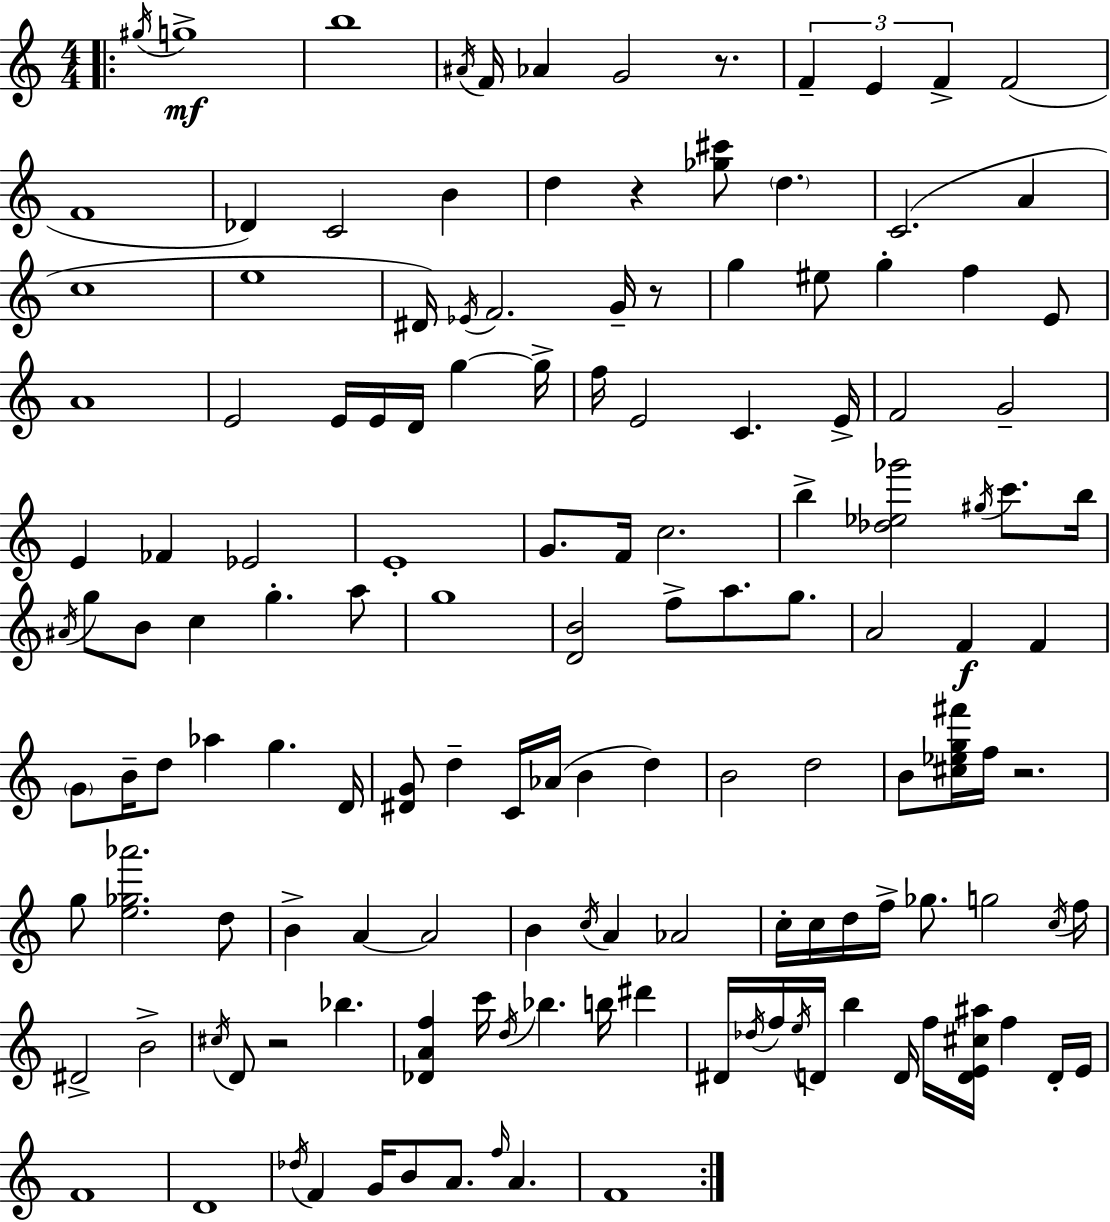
{
  \clef treble
  \numericTimeSignature
  \time 4/4
  \key c \major
  \repeat volta 2 { \bar ".|:" \acciaccatura { gis''16 }\mf g''1-> | b''1 | \acciaccatura { ais'16 } f'16 aes'4 g'2 r8. | \tuplet 3/2 { f'4-- e'4 f'4-> } f'2( | \break f'1 | des'4) c'2 b'4 | d''4 r4 <ges'' cis'''>8 \parenthesize d''4. | c'2.( a'4 | \break c''1 | e''1 | dis'16) \acciaccatura { ees'16 } f'2. g'16-- r8 | g''4 eis''8 g''4-. f''4 e'8 | \break a'1 | e'2 e'16 e'16 d'16 g''4~ g''16-> | f''16 e'2 c'4. e'16-> | f'2 g'2-- | \break e'4 fes'4 ees'2 | e'1-. | g'8. f'16 c''2. | b''4-> <des'' ees'' ges'''>2 \acciaccatura { gis''16 } c'''8. b''16 | \break \acciaccatura { ais'16 } g''8 b'8 c''4 g''4.-. a''8 | g''1 | <d' b'>2 f''8-> a''8. g''8. | a'2 f'4\f f'4 | \break \parenthesize g'8 b'16-- d''8 aes''4 g''4. d'16 | <dis' g'>8 d''4-- c'16 aes'16( b'4 d''4) | b'2 d''2 | b'8 <cis'' ees'' g'' fis'''>16 f''16 r2. | \break g''8 <e'' ges'' aes'''>2. d''8 | b'4-> a'4~ a'2 | b'4 \acciaccatura { c''16 } a'4 aes'2 | c''16-. c''16 d''16 f''16-> ges''8. g''2 \acciaccatura { c''16 } f''16 | \break dis'2-> b'2-> | \acciaccatura { cis''16 } d'8 r2 bes''4. | <des' a' f''>4 c'''16 \acciaccatura { d''16 } bes''4. b''16 dis'''4 | dis'16 \acciaccatura { des''16 } f''16 \acciaccatura { e''16 } d'16 b''4 d'16 f''16 <d' e' cis'' ais''>16 f''4 d'16-. e'16 | \break f'1 | d'1 | \acciaccatura { des''16 } f'4 g'16 b'8 a'8. \grace { f''16 } a'4. | f'1 | \break }
}